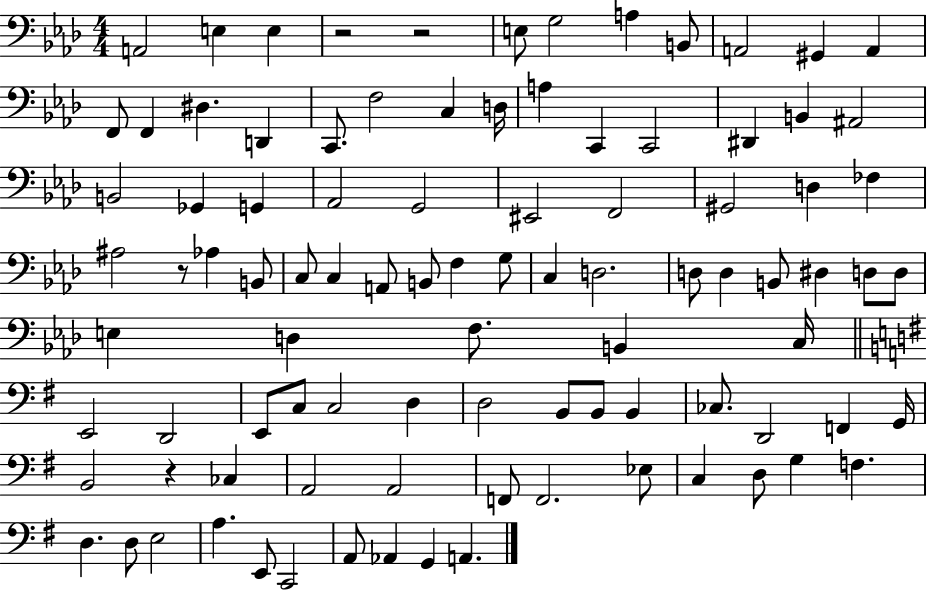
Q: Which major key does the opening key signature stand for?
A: Ab major